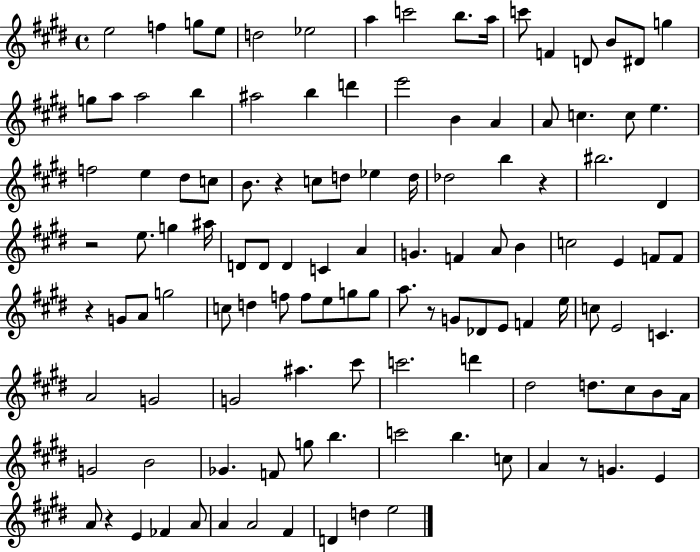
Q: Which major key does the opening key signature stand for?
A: E major